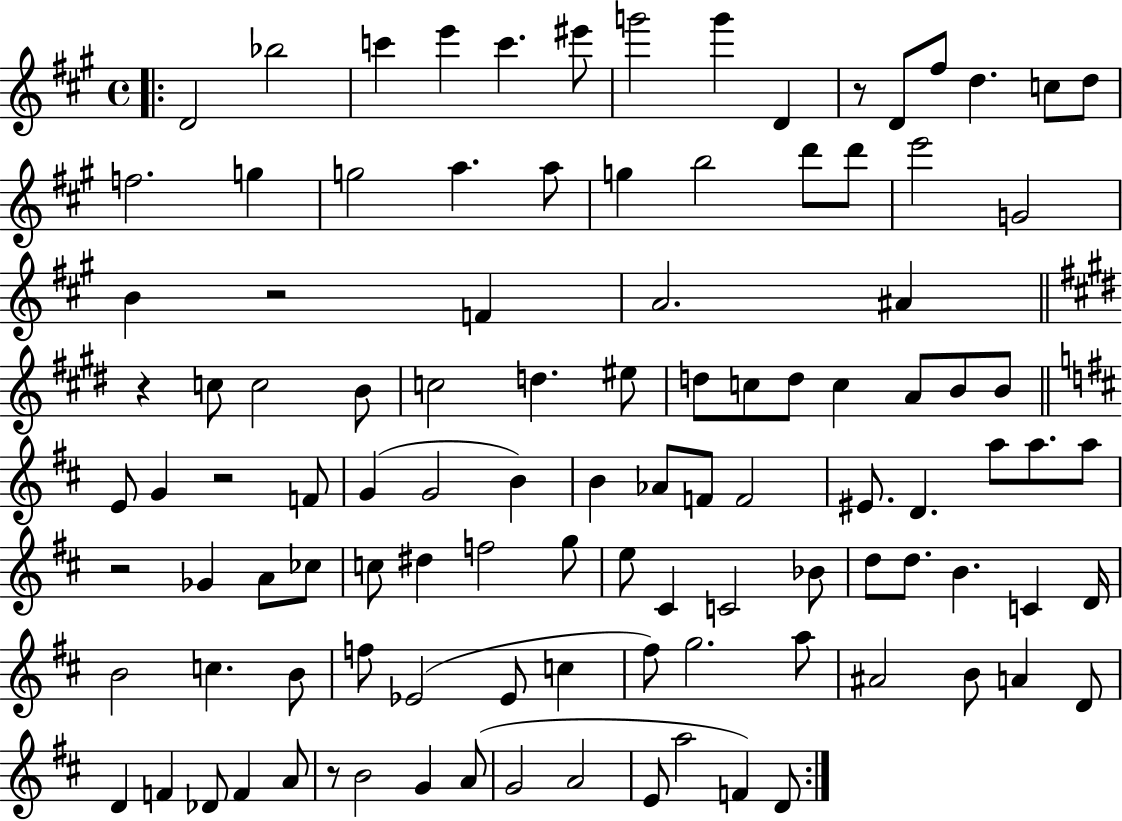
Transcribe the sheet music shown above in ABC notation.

X:1
T:
M:C
L:1/8
K:A
|: D4 _b4 | =c'2 e'2 =c'3 ^e' | =g'4 =g'2 D2 | z D f d3 =c d |
=f6 =g2 | =g4 a3 a | =g2 b4 d' d' | e'4 =G4 |
B2 z4 =F2 | A6 ^A2 ||
K:E
z2 =c =c4 B | =c4 =d3 ^e | =d =c =d =c2 A B B ||
K:D
E G2 z4 =F | (G2 G4 B2) | B2 _A =F =F4 | ^E3/2 D3 a a3/2 a |
z4 _G2 A _c | =c ^d2 =f4 g | e C2 =C4 _B | d d3/2 B3 =C2 D/2 |
B4 =c3 B | =f (_E4 _E =c2 | f) g6 a | ^A4 B =A2 D |
D2 =F2 _D =F2 A | z B4 G2 (A | G4 A4 | E a4 =F2) D :|